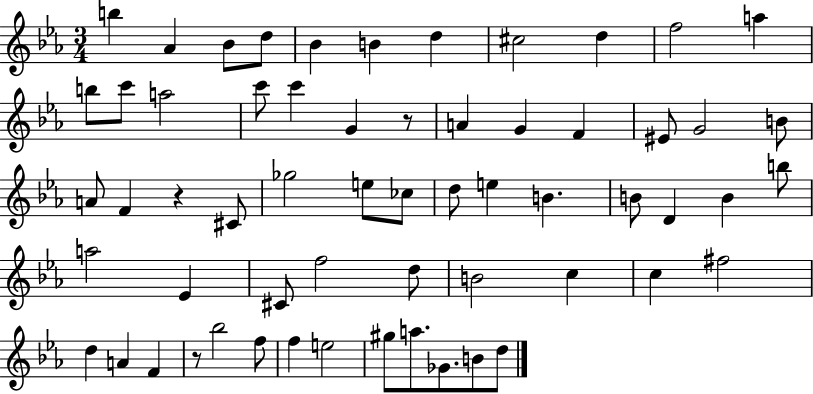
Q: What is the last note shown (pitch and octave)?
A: D5